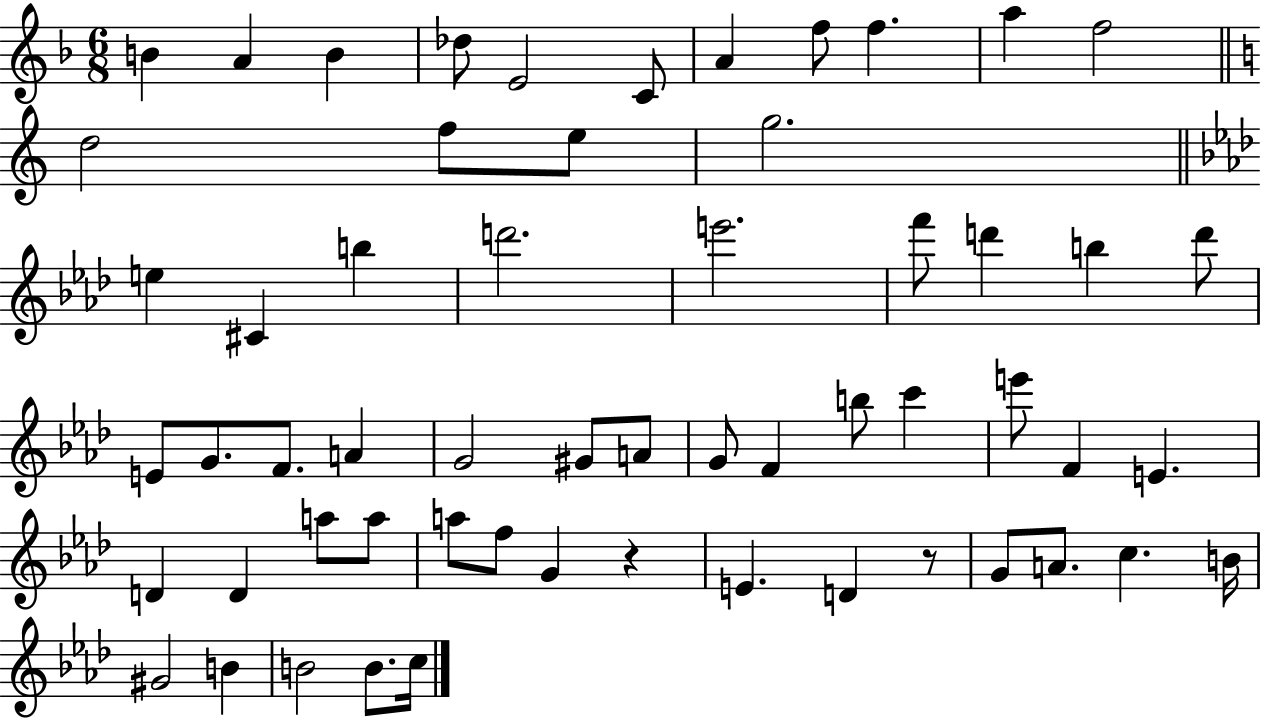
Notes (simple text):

B4/q A4/q B4/q Db5/e E4/h C4/e A4/q F5/e F5/q. A5/q F5/h D5/h F5/e E5/e G5/h. E5/q C#4/q B5/q D6/h. E6/h. F6/e D6/q B5/q D6/e E4/e G4/e. F4/e. A4/q G4/h G#4/e A4/e G4/e F4/q B5/e C6/q E6/e F4/q E4/q. D4/q D4/q A5/e A5/e A5/e F5/e G4/q R/q E4/q. D4/q R/e G4/e A4/e. C5/q. B4/s G#4/h B4/q B4/h B4/e. C5/s